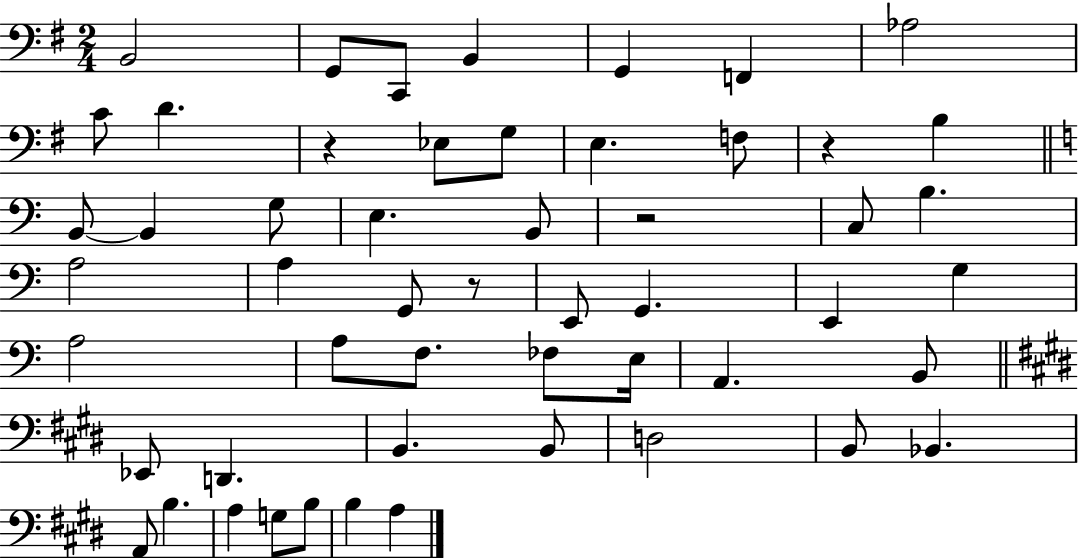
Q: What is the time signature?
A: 2/4